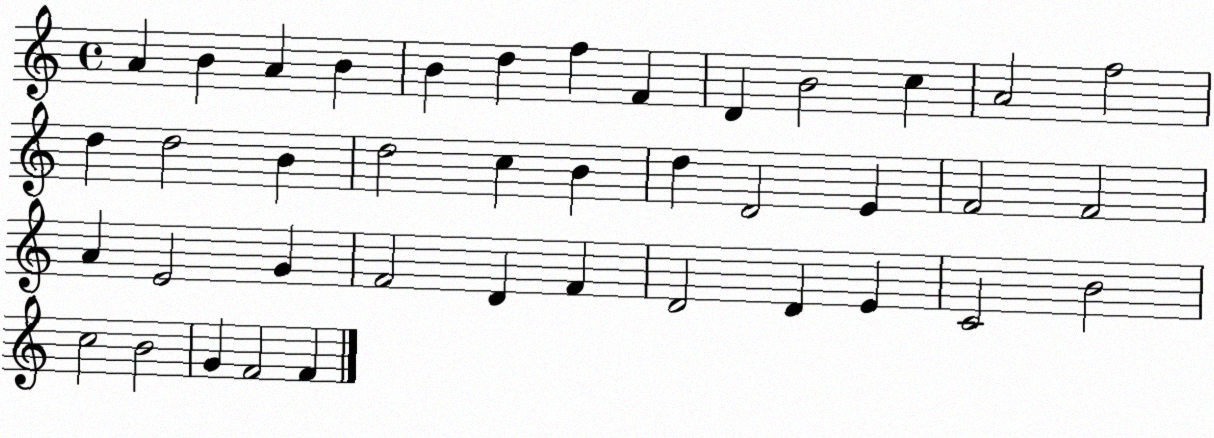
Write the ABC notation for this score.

X:1
T:
M:C
L:1/8
K:C
A2 B2 A2 B2 | B2 d2 f2 F2 | D2 B4 c2 | A4 f4 |
d2 d4 B2 | d4 c2 B2 | d2 D4 E2 | F4 F4 |
A2 E4 G2 | F4 D2 F2 | D4 D2 E2 | C4 B4 |
c4 B4 | G2 F4 F2 |]